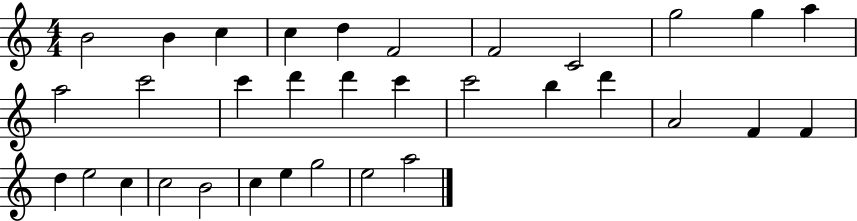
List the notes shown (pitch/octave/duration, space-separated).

B4/h B4/q C5/q C5/q D5/q F4/h F4/h C4/h G5/h G5/q A5/q A5/h C6/h C6/q D6/q D6/q C6/q C6/h B5/q D6/q A4/h F4/q F4/q D5/q E5/h C5/q C5/h B4/h C5/q E5/q G5/h E5/h A5/h